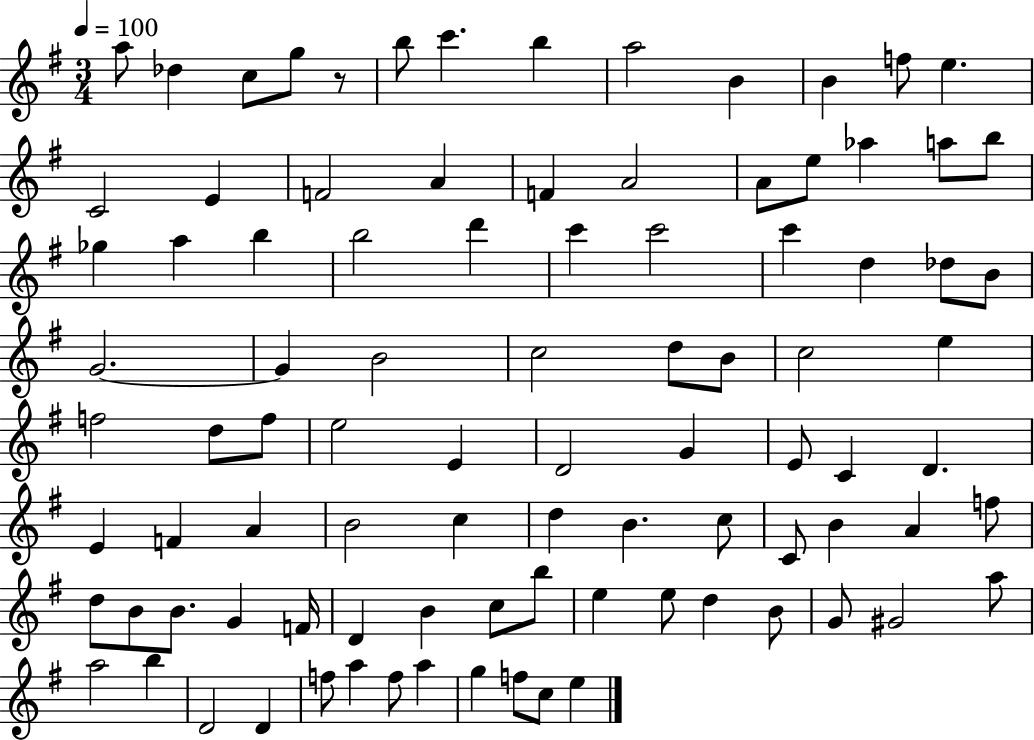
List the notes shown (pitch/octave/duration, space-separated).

A5/e Db5/q C5/e G5/e R/e B5/e C6/q. B5/q A5/h B4/q B4/q F5/e E5/q. C4/h E4/q F4/h A4/q F4/q A4/h A4/e E5/e Ab5/q A5/e B5/e Gb5/q A5/q B5/q B5/h D6/q C6/q C6/h C6/q D5/q Db5/e B4/e G4/h. G4/q B4/h C5/h D5/e B4/e C5/h E5/q F5/h D5/e F5/e E5/h E4/q D4/h G4/q E4/e C4/q D4/q. E4/q F4/q A4/q B4/h C5/q D5/q B4/q. C5/e C4/e B4/q A4/q F5/e D5/e B4/e B4/e. G4/q F4/s D4/q B4/q C5/e B5/e E5/q E5/e D5/q B4/e G4/e G#4/h A5/e A5/h B5/q D4/h D4/q F5/e A5/q F5/e A5/q G5/q F5/e C5/e E5/q